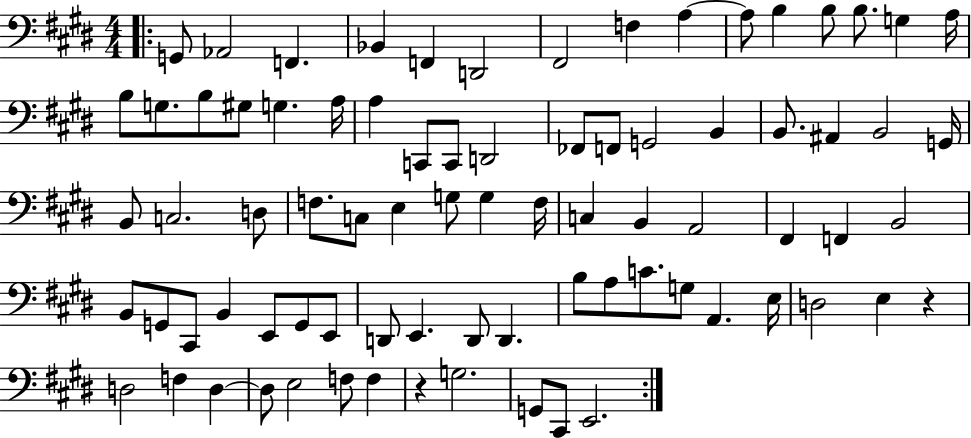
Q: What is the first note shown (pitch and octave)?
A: G2